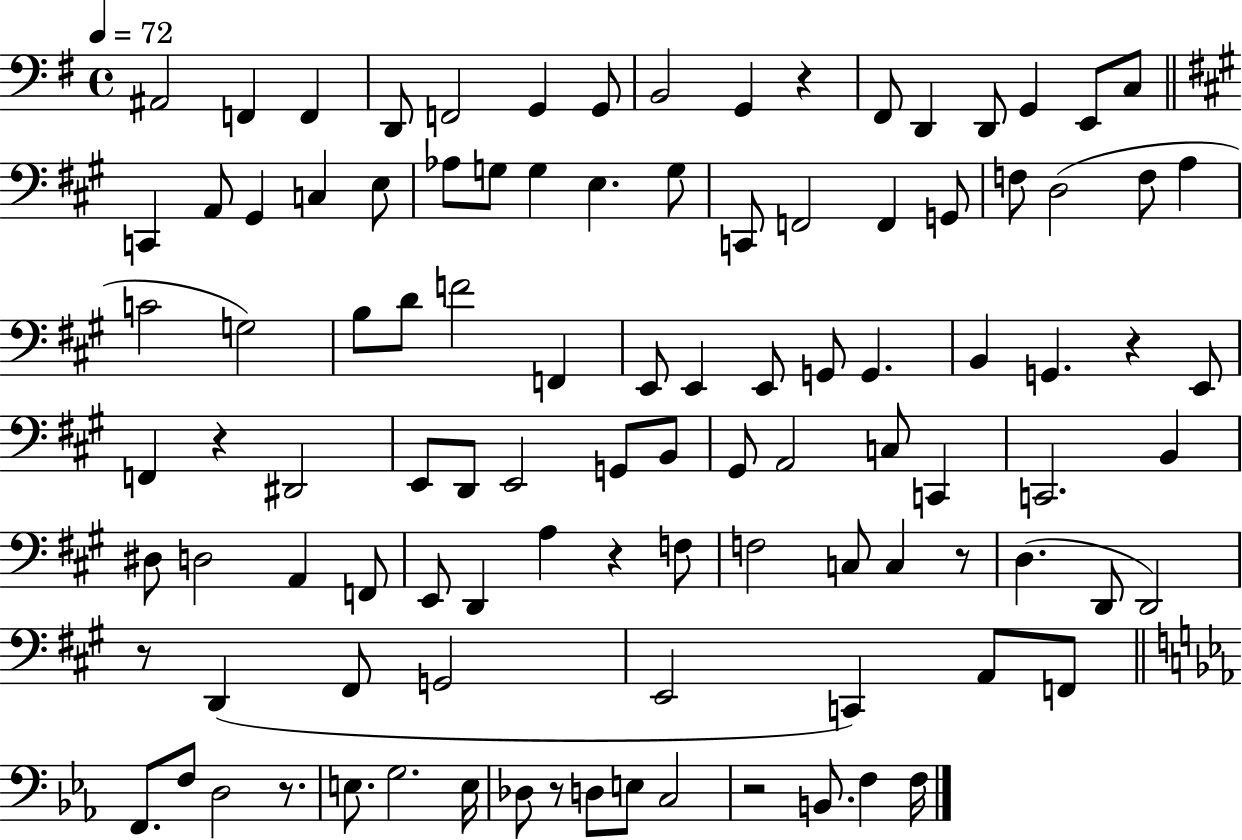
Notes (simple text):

A#2/h F2/q F2/q D2/e F2/h G2/q G2/e B2/h G2/q R/q F#2/e D2/q D2/e G2/q E2/e C3/e C2/q A2/e G#2/q C3/q E3/e Ab3/e G3/e G3/q E3/q. G3/e C2/e F2/h F2/q G2/e F3/e D3/h F3/e A3/q C4/h G3/h B3/e D4/e F4/h F2/q E2/e E2/q E2/e G2/e G2/q. B2/q G2/q. R/q E2/e F2/q R/q D#2/h E2/e D2/e E2/h G2/e B2/e G#2/e A2/h C3/e C2/q C2/h. B2/q D#3/e D3/h A2/q F2/e E2/e D2/q A3/q R/q F3/e F3/h C3/e C3/q R/e D3/q. D2/e D2/h R/e D2/q F#2/e G2/h E2/h C2/q A2/e F2/e F2/e. F3/e D3/h R/e. E3/e. G3/h. E3/s Db3/e R/e D3/e E3/e C3/h R/h B2/e. F3/q F3/s